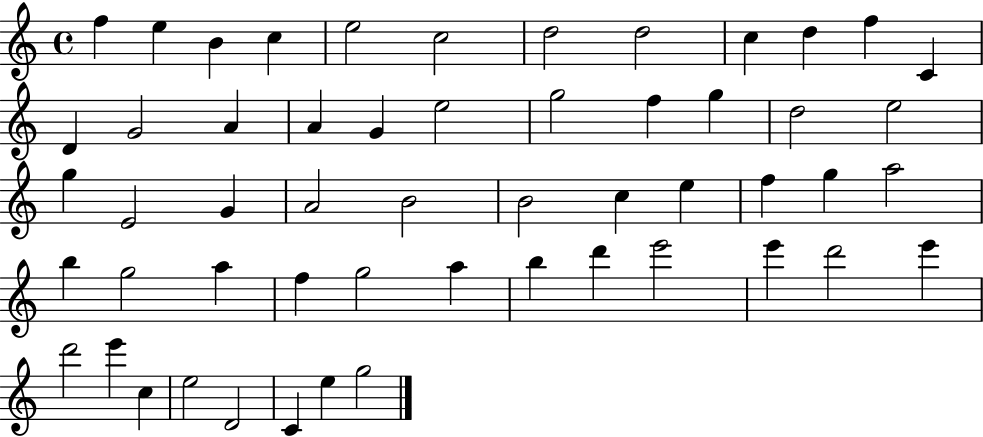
X:1
T:
M:C
L:1/8
K:C
f2 e2 B2 c2 | e4 c4 | d4 d4 | c2 d2 f2 C2 |
D2 G4 A2 | A2 G2 e4 | g4 f2 g2 | d4 e4 |
g2 E4 G2 | A4 B4 | B4 c2 e2 | f2 g2 a4 |
b2 g4 a2 | f2 g4 a2 | b2 d'2 e'4 | e'2 d'4 e'2 |
d'4 e'2 c2 | e4 D4 | C2 e2 g4 |]